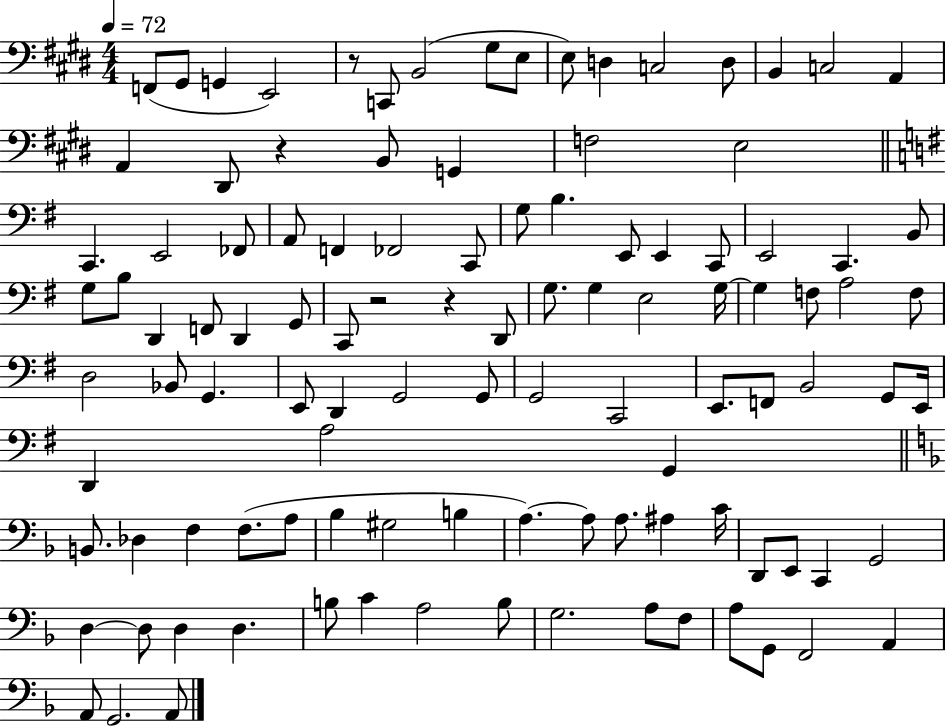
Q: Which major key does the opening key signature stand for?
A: E major